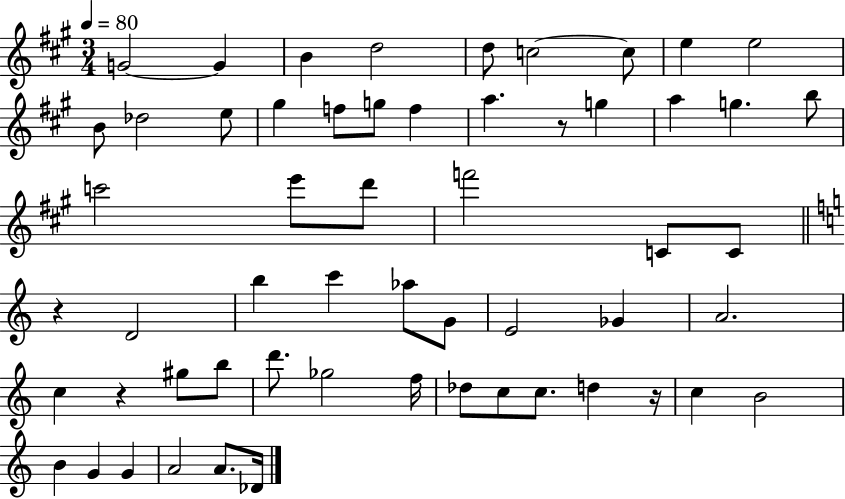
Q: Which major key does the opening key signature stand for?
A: A major